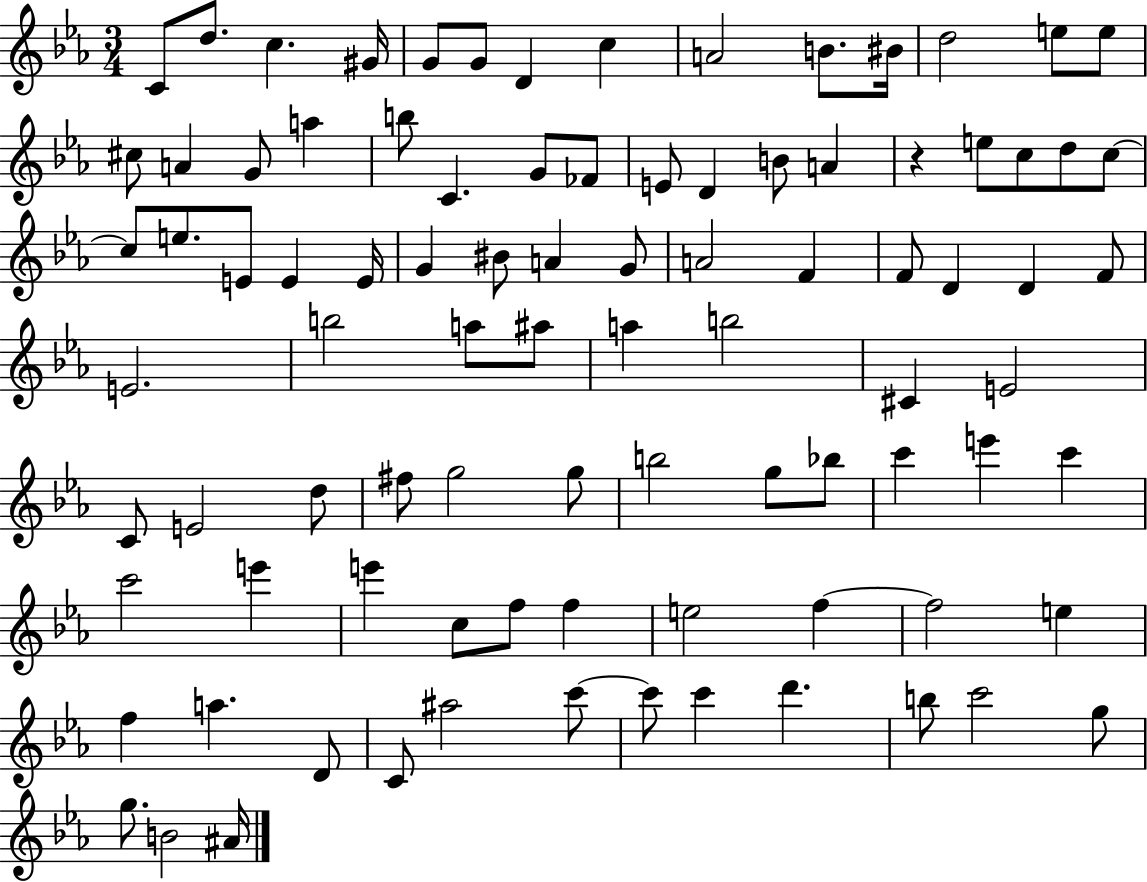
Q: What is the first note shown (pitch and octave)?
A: C4